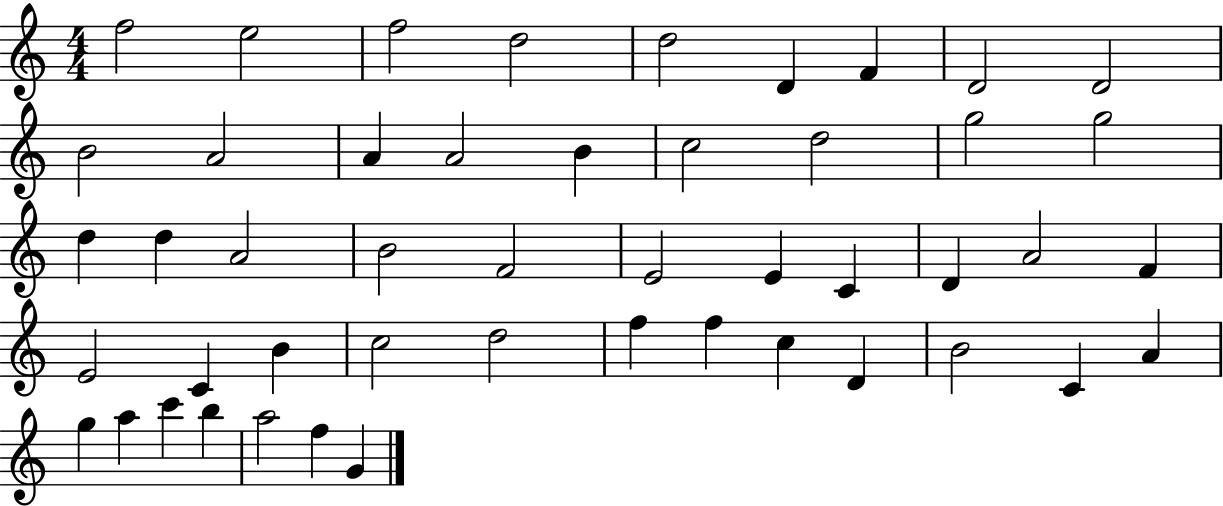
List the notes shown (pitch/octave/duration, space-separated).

F5/h E5/h F5/h D5/h D5/h D4/q F4/q D4/h D4/h B4/h A4/h A4/q A4/h B4/q C5/h D5/h G5/h G5/h D5/q D5/q A4/h B4/h F4/h E4/h E4/q C4/q D4/q A4/h F4/q E4/h C4/q B4/q C5/h D5/h F5/q F5/q C5/q D4/q B4/h C4/q A4/q G5/q A5/q C6/q B5/q A5/h F5/q G4/q